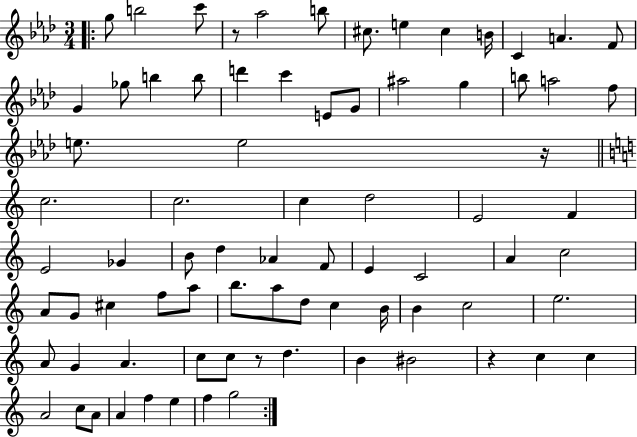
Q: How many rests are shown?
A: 4